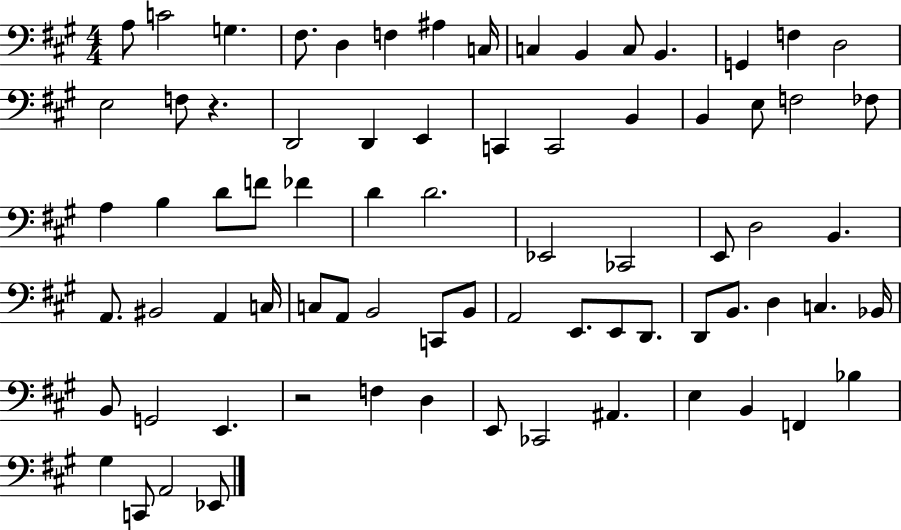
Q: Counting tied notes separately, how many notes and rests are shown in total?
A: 75